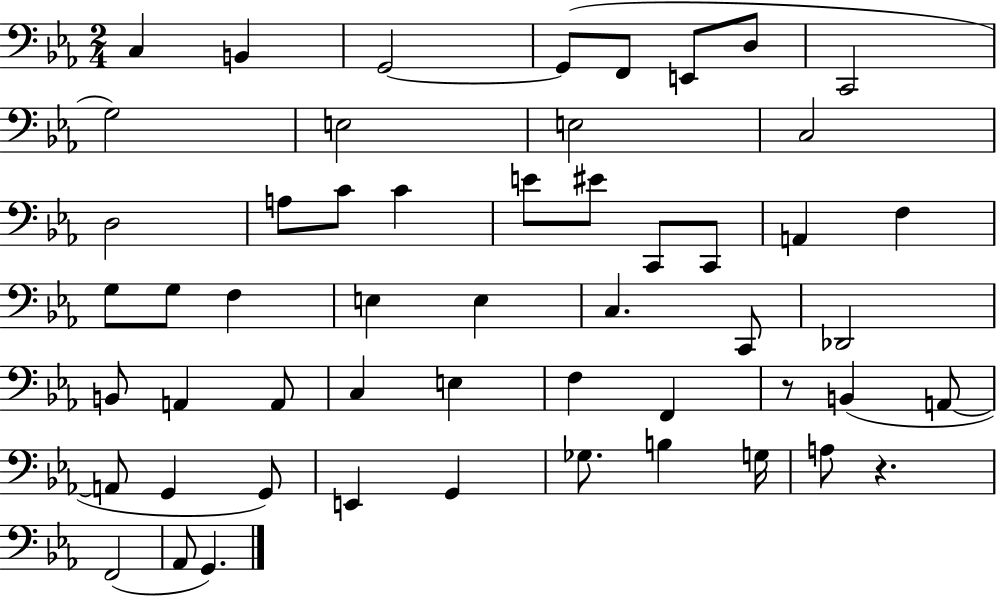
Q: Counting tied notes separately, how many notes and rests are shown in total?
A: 53